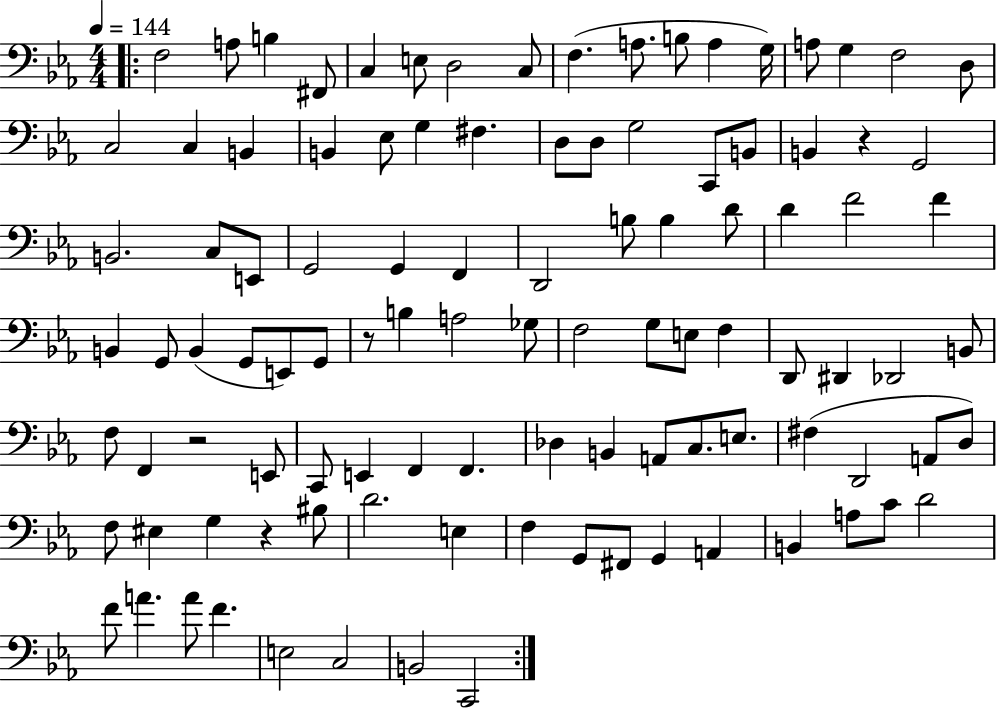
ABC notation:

X:1
T:
M:4/4
L:1/8
Q:1/4=144
K:Eb clef=bass
|: F,4 =A, =B,2 ^F,, | C,2 =E, D,4 C, | (F,3 =A,3/2 =B, =A,2 G,/2) | =A, G,2 F,4 D, |
C,4 C,2 =B,,2 | =B,,2 E, G,2 ^F,3 | D, D, G,4 C,, =B,, | =B,,2 z2 G,,4 |
=B,,6 C, =E,, | G,,4 G,,2 F,,2 | D,,4 =B, =B,2 D | D2 F4 F2 |
=B,,2 G,, (=B,,2 G,, =E,,) G,, | z =B,2 =A,4 _G, | F,4 G, =E, F,2 | D,, ^D,,2 _D,,4 =B,, |
F, F,,2 z4 =E,, | C,, =E,,2 F,,2 F,,3 | _D,2 =B,,2 =A,, C,3/2 =E,3/2 | (^F,2 D,,4 =A,, D,) |
F, ^E,2 G,2 z2 ^B, | D6 =E,2 | F,2 G,, ^F,, G,,2 =A,,2 | =B,,2 =A, C D4 |
F =A3 =A F3 | =E,4 C,4 | =B,,4 C,,4 :|